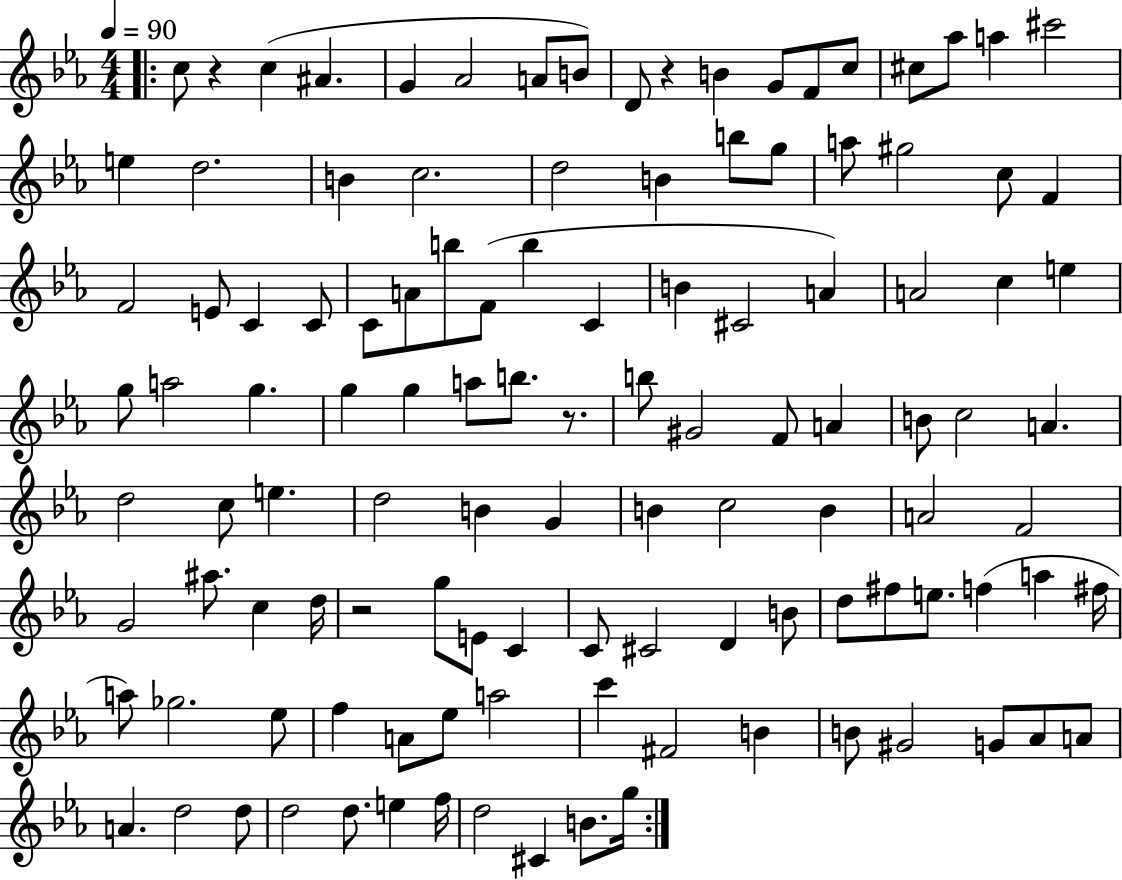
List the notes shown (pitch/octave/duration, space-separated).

C5/e R/q C5/q A#4/q. G4/q Ab4/h A4/e B4/e D4/e R/q B4/q G4/e F4/e C5/e C#5/e Ab5/e A5/q C#6/h E5/q D5/h. B4/q C5/h. D5/h B4/q B5/e G5/e A5/e G#5/h C5/e F4/q F4/h E4/e C4/q C4/e C4/e A4/e B5/e F4/e B5/q C4/q B4/q C#4/h A4/q A4/h C5/q E5/q G5/e A5/h G5/q. G5/q G5/q A5/e B5/e. R/e. B5/e G#4/h F4/e A4/q B4/e C5/h A4/q. D5/h C5/e E5/q. D5/h B4/q G4/q B4/q C5/h B4/q A4/h F4/h G4/h A#5/e. C5/q D5/s R/h G5/e E4/e C4/q C4/e C#4/h D4/q B4/e D5/e F#5/e E5/e. F5/q A5/q F#5/s A5/e Gb5/h. Eb5/e F5/q A4/e Eb5/e A5/h C6/q F#4/h B4/q B4/e G#4/h G4/e Ab4/e A4/e A4/q. D5/h D5/e D5/h D5/e. E5/q F5/s D5/h C#4/q B4/e. G5/s